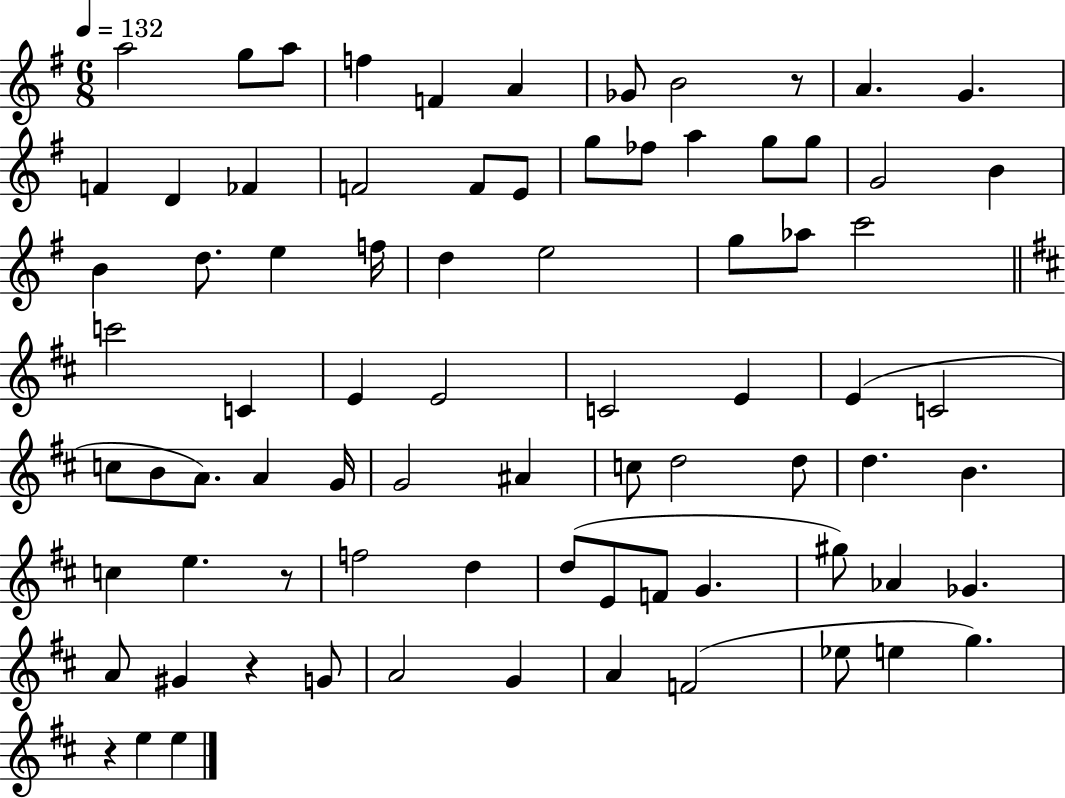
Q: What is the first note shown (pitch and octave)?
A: A5